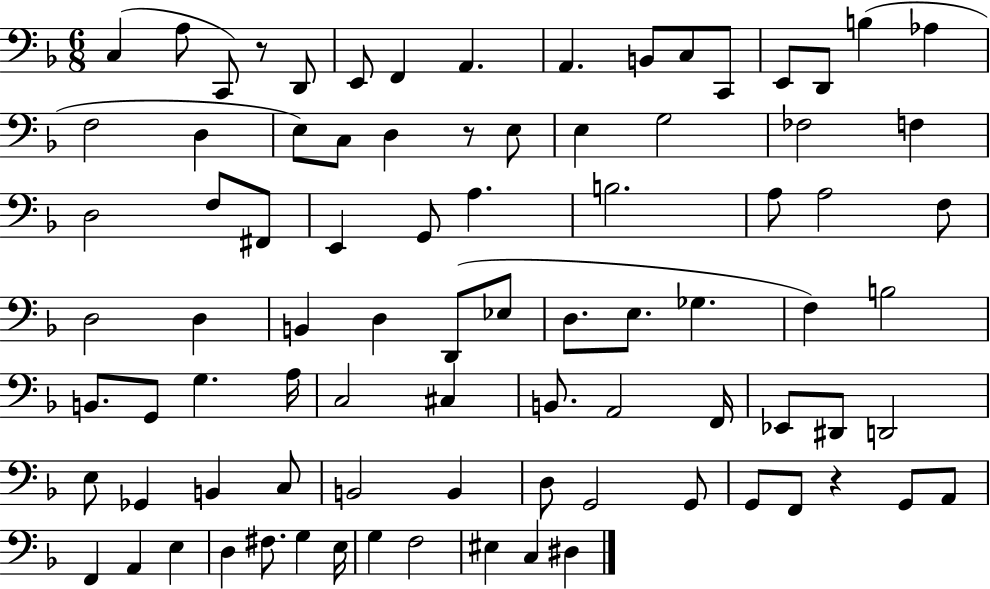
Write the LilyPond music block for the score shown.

{
  \clef bass
  \numericTimeSignature
  \time 6/8
  \key f \major
  c4( a8 c,8) r8 d,8 | e,8 f,4 a,4. | a,4. b,8 c8 c,8 | e,8 d,8 b4( aes4 | \break f2 d4 | e8) c8 d4 r8 e8 | e4 g2 | fes2 f4 | \break d2 f8 fis,8 | e,4 g,8 a4. | b2. | a8 a2 f8 | \break d2 d4 | b,4 d4 d,8( ees8 | d8. e8. ges4. | f4) b2 | \break b,8. g,8 g4. a16 | c2 cis4 | b,8. a,2 f,16 | ees,8 dis,8 d,2 | \break e8 ges,4 b,4 c8 | b,2 b,4 | d8 g,2 g,8 | g,8 f,8 r4 g,8 a,8 | \break f,4 a,4 e4 | d4 fis8. g4 e16 | g4 f2 | eis4 c4 dis4 | \break \bar "|."
}